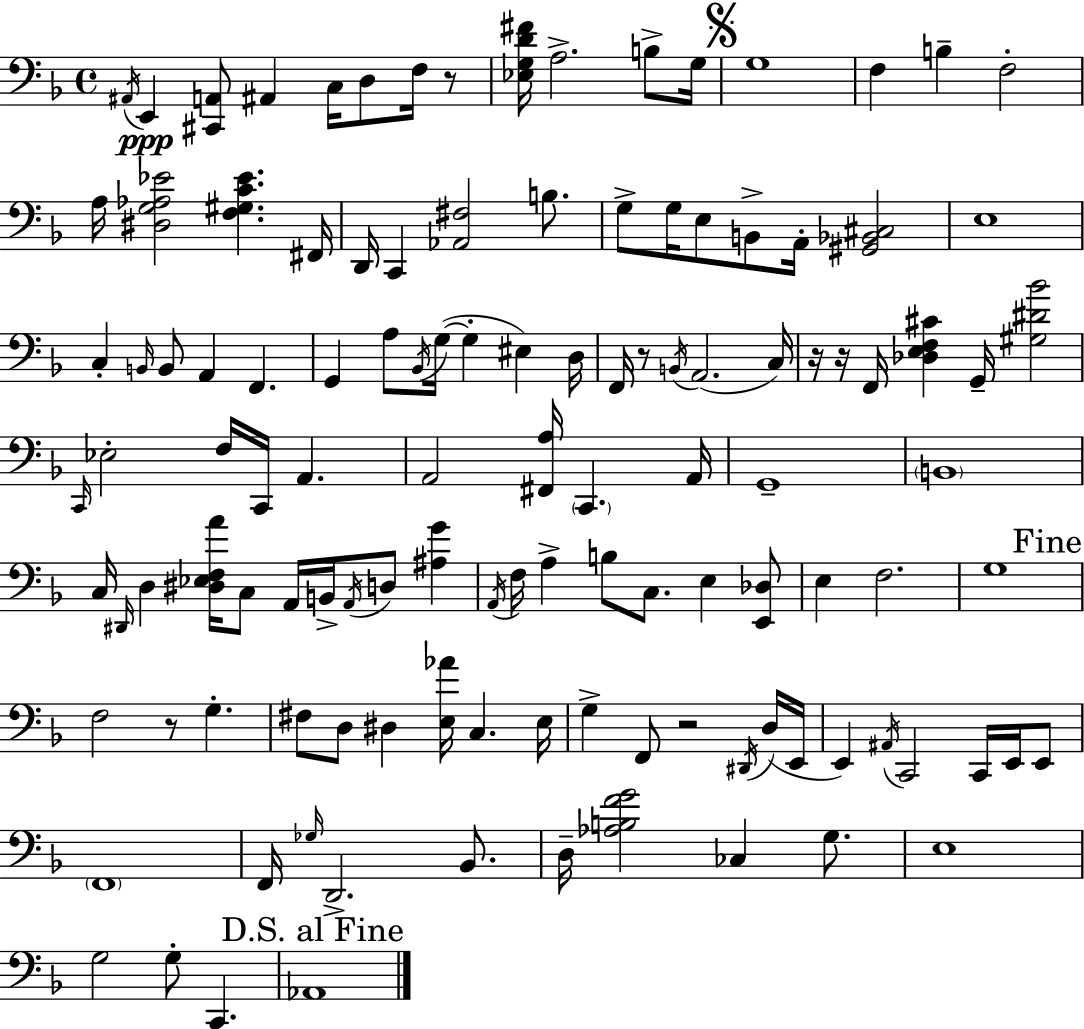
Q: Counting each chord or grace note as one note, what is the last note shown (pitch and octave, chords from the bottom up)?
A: Ab2